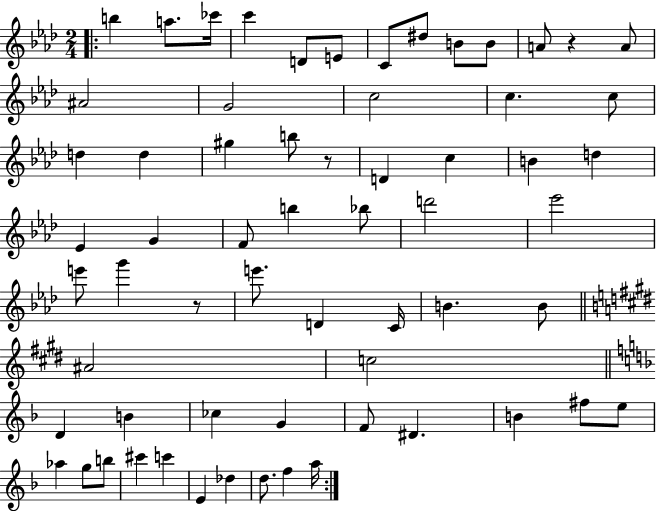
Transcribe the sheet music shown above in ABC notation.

X:1
T:
M:2/4
L:1/8
K:Ab
|: =b2 =a3/2 _c'/2 | c'2 =D =E | C ^d =B =B | =A z2 =A |
^A4 | G4 | c4 | c3 c |
=d2 =d2 | ^g2 =b z | =D2 c2 | =B2 =d2 |
E2 G2 | F =b2 _b | =d'4 | e'4 |
=e' g'2 z | =e'3/2 =D2 C/2 | =B3 =B ||
K:E
^A4 | =c4 ||
K:F
D2 =B2 | _c2 G2 | F ^D3 | =B2 ^f e |
_a2 g =b | ^c'2 =c'2 | E2 _d2 | d3/2 f2 a/2 :|